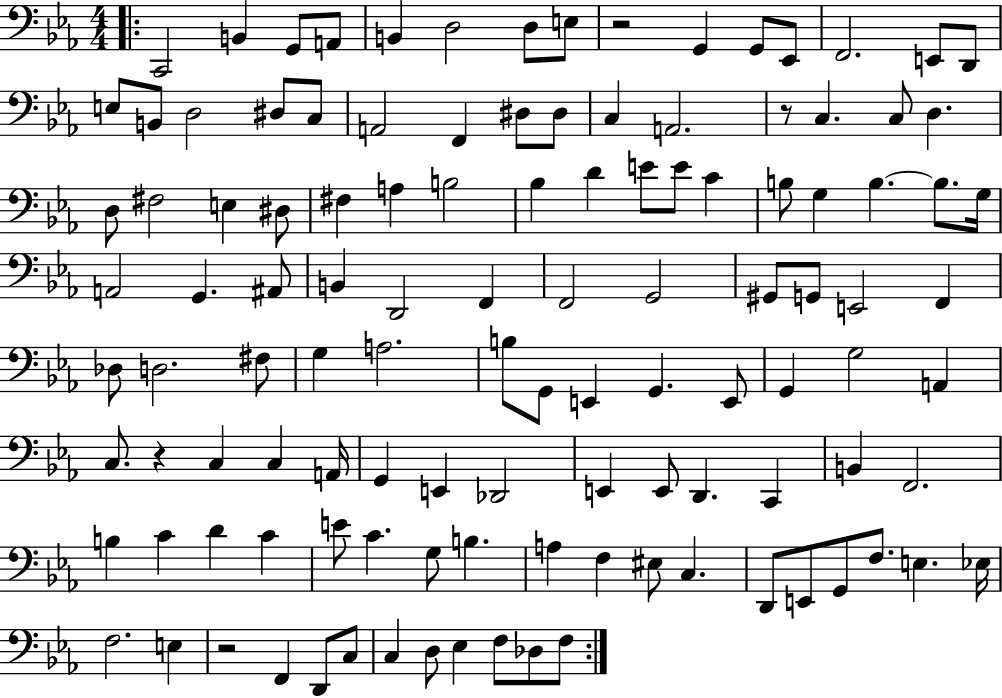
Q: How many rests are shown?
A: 4